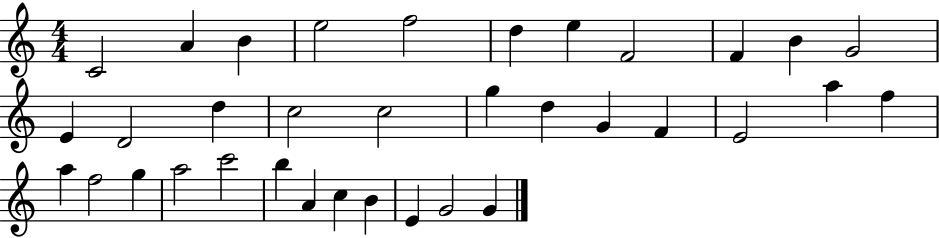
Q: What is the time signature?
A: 4/4